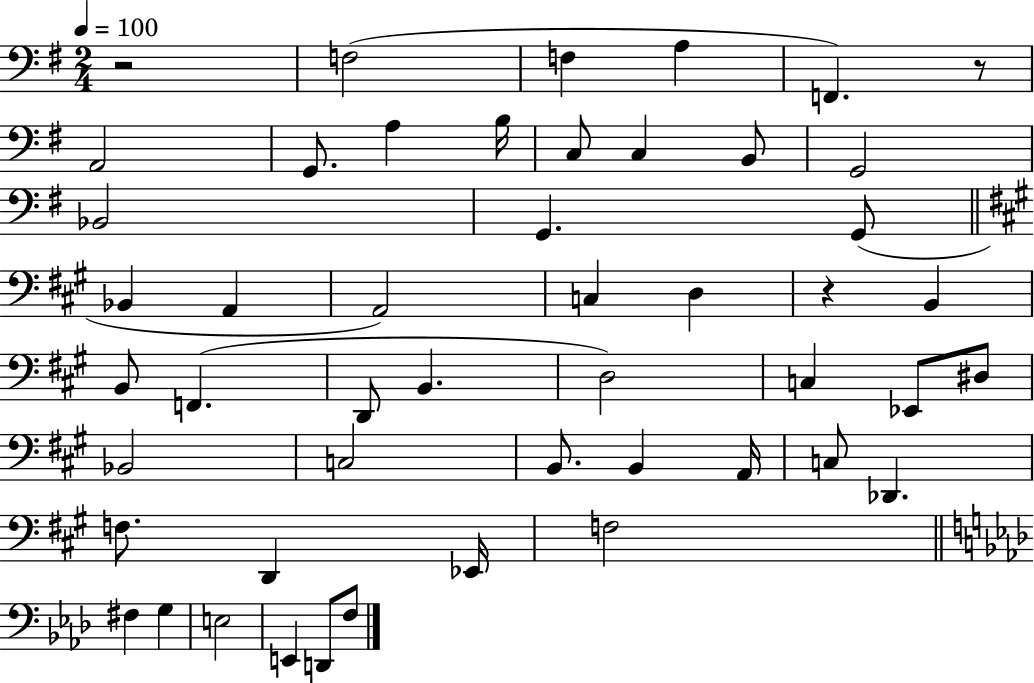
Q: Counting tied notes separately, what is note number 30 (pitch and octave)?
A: Bb2